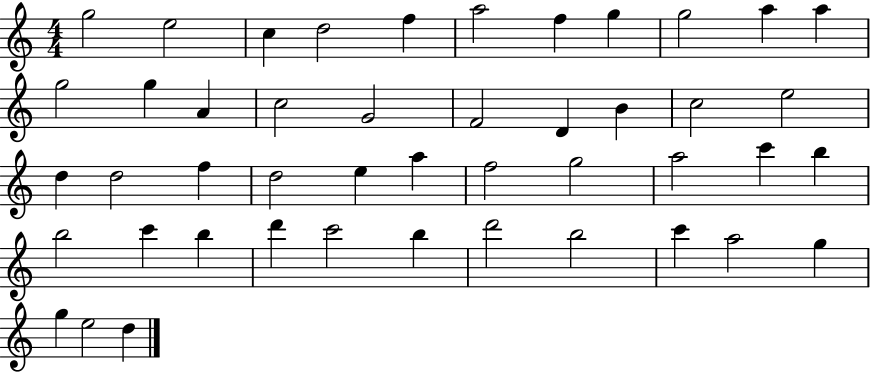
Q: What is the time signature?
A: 4/4